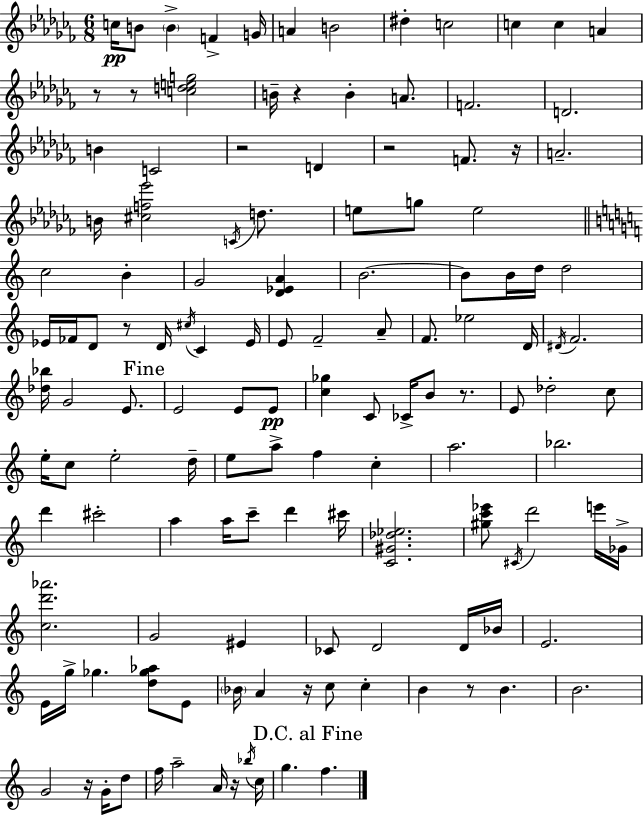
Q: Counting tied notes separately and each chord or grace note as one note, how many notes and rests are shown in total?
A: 132